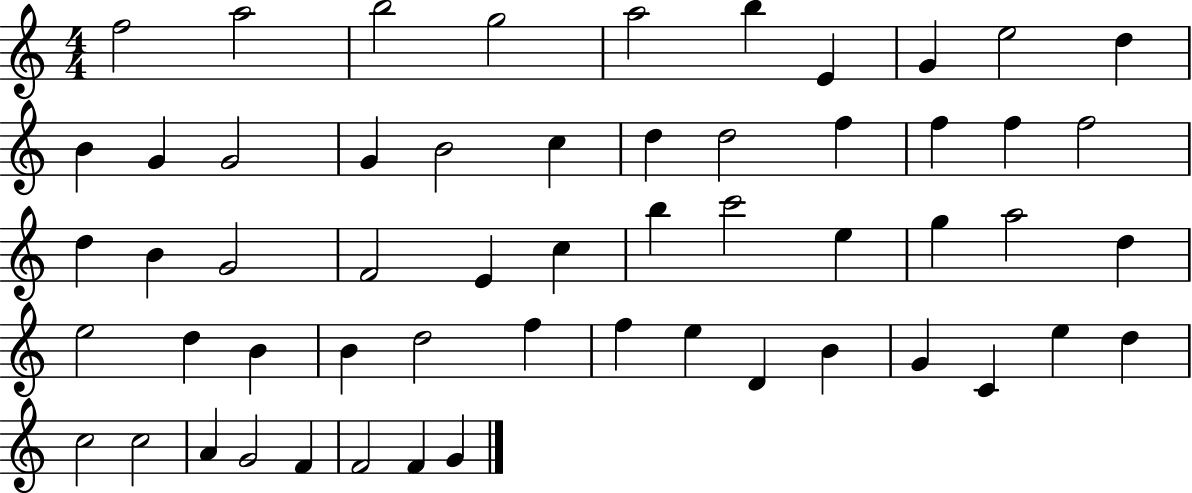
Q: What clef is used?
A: treble